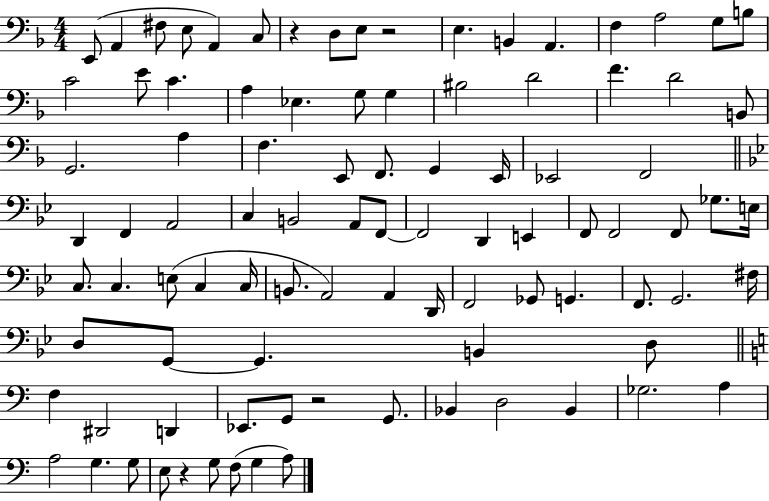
E2/e A2/q F#3/e E3/e A2/q C3/e R/q D3/e E3/e R/h E3/q. B2/q A2/q. F3/q A3/h G3/e B3/e C4/h E4/e C4/q. A3/q Eb3/q. G3/e G3/q B#3/h D4/h F4/q. D4/h B2/e G2/h. A3/q F3/q. E2/e F2/e. G2/q E2/s Eb2/h F2/h D2/q F2/q A2/h C3/q B2/h A2/e F2/e F2/h D2/q E2/q F2/e F2/h F2/e Gb3/e. E3/s C3/e. C3/q. E3/e C3/q C3/s B2/e. A2/h A2/q D2/s F2/h Gb2/e G2/q. F2/e. G2/h. F#3/s D3/e G2/e G2/q. B2/q D3/e F3/q D#2/h D2/q Eb2/e. G2/e R/h G2/e. Bb2/q D3/h Bb2/q Gb3/h. A3/q A3/h G3/q. G3/e E3/e R/q G3/e F3/e G3/q A3/e